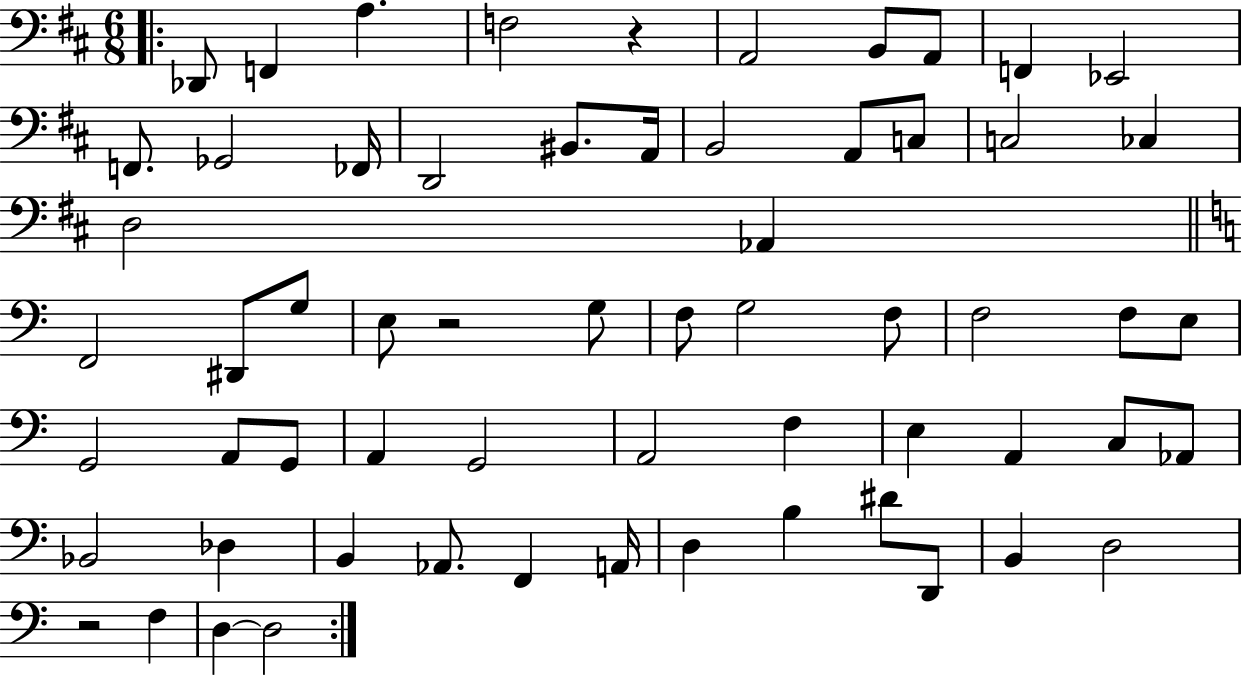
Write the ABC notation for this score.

X:1
T:
M:6/8
L:1/8
K:D clef=bass
|: _D,, =F,,2 A,3 | =F,4 z2 | A,,4 B,, A,, | =F,,2 _E,,4 |
=F,,3/2 _G,,4 _F,,/2 | D,,4 ^B,,3/2 A,,/2 | B,,4 A,, =C, | =C,4 _C,2 |
D,4 _A,,2 ||
K:C clef=bass
F,,4 ^D,, G, | E, z4 G, | F, G,4 F, | F,4 F, E, |
G,,4 A,, G,, | A,,2 G,,4 | A,,4 F,2 | E,2 A,,2 C, _A,, |
_B,,4 _D,2 | B,,2 _A,,3/2 F,,2 =A,,/2 | D,2 B,2 ^D =D,, | B,,2 D,4 |
z4 F,2 | D,2- D,4 :|